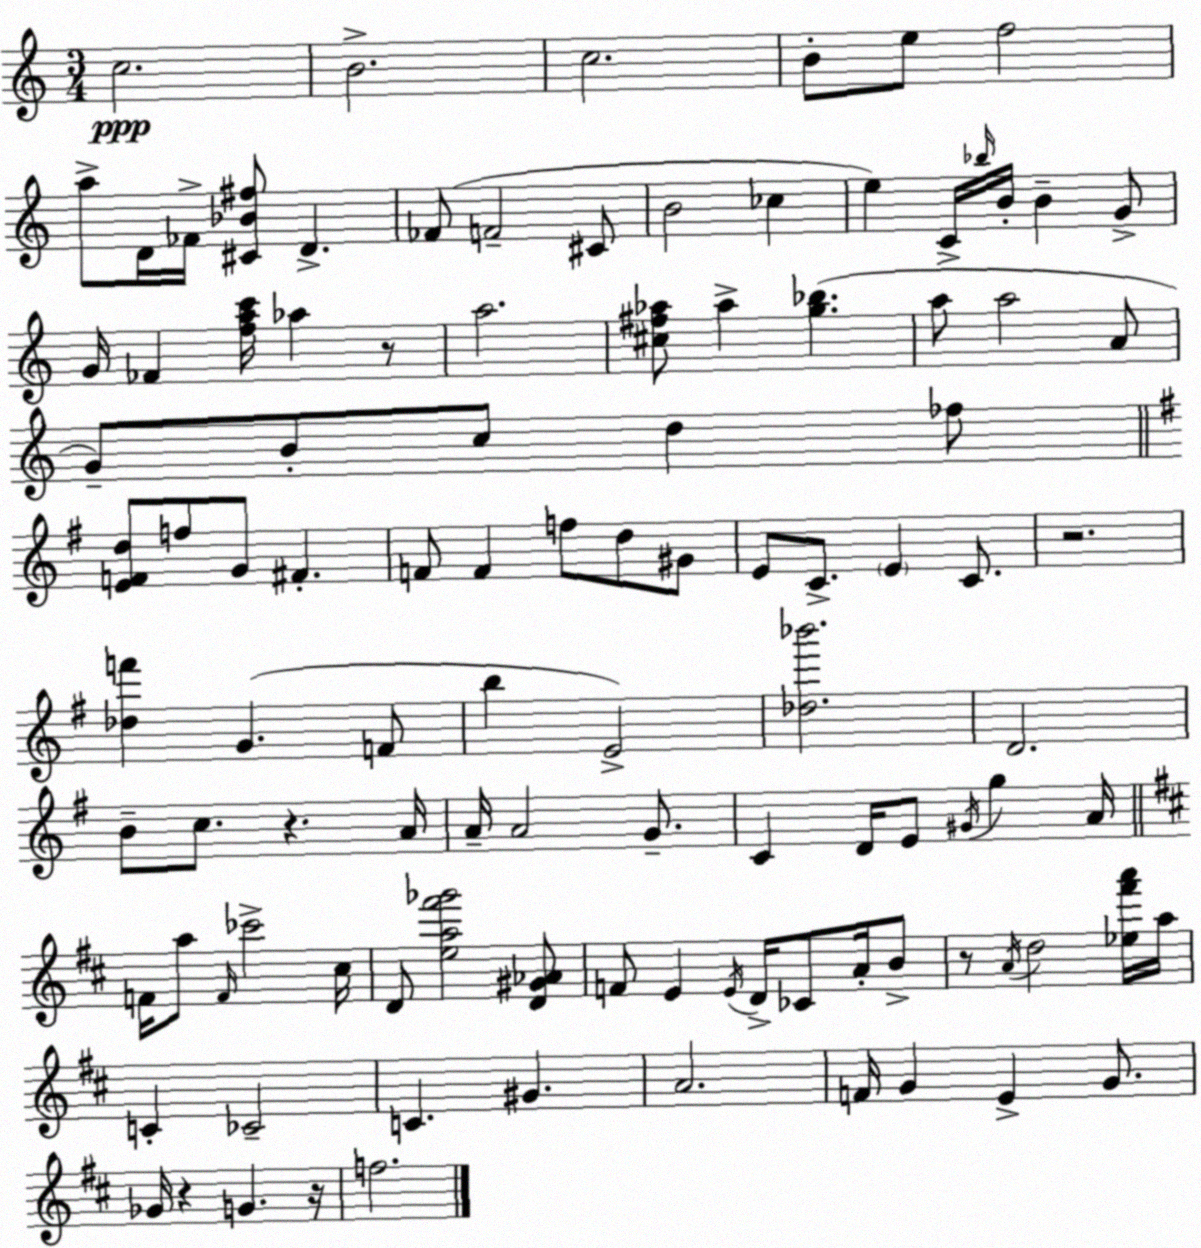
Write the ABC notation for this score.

X:1
T:
M:3/4
L:1/8
K:Am
!ppp!c6 | !accent!B6 | c6 | .B e f4 |
!accent!a D/2 !accent!_F/2 [^C_B^f] !accent!D3 | (_F !tenuto!=F4 ^C | B4 _c2 | e2) !accent!C/2 {_b/2} .=B/2 !tenuto!=B2 !accent!G |
G/2 _F2 [=fac']/2 _a2 z | a6 | [^c^f_a] !accent!_a2 ([g_b]3 | a a4 A |
!tenuto!G) .B c d2 _f ||
K:G
[E=Fd] =f G .^F3 | =F =F2 =f d ^G | E !accent!C3/2 E2 C3/2 | z6 |
[_d=f']2 (G3 =F | b2 !accent!E4) | [_d_b']6 | D6 |
!tenuto!B c3/2 z3 A/2 | !tenuto!A/2 A4 !tenuto!G3/2 | C2 D/2 E {/^G/2} =g2 A/2 ||
K:Bm
=F/2 a {=F/2} !accent!_c'4 ^c/2 | D [eaf'_g']4 [D^G_A] | =F E2 {/E/2} !accent!D/2 _C .A/2 !accent!B | z {/A/2} d4 [_ef'a']/2 a/2 |
.=C2 !tenuto!_C4 | =C3 ^G3 | A6 | =F/2 G2 !accent!E2 G3/2 |
_G/2 z2 =G3 z/2 | =f6 |]